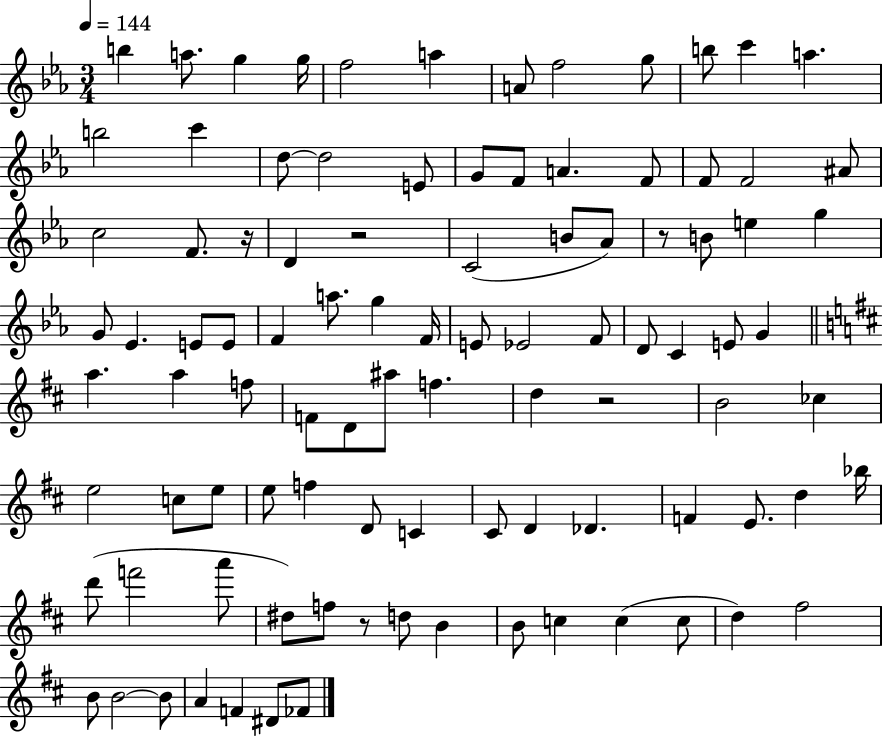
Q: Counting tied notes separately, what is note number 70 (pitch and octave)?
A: E4